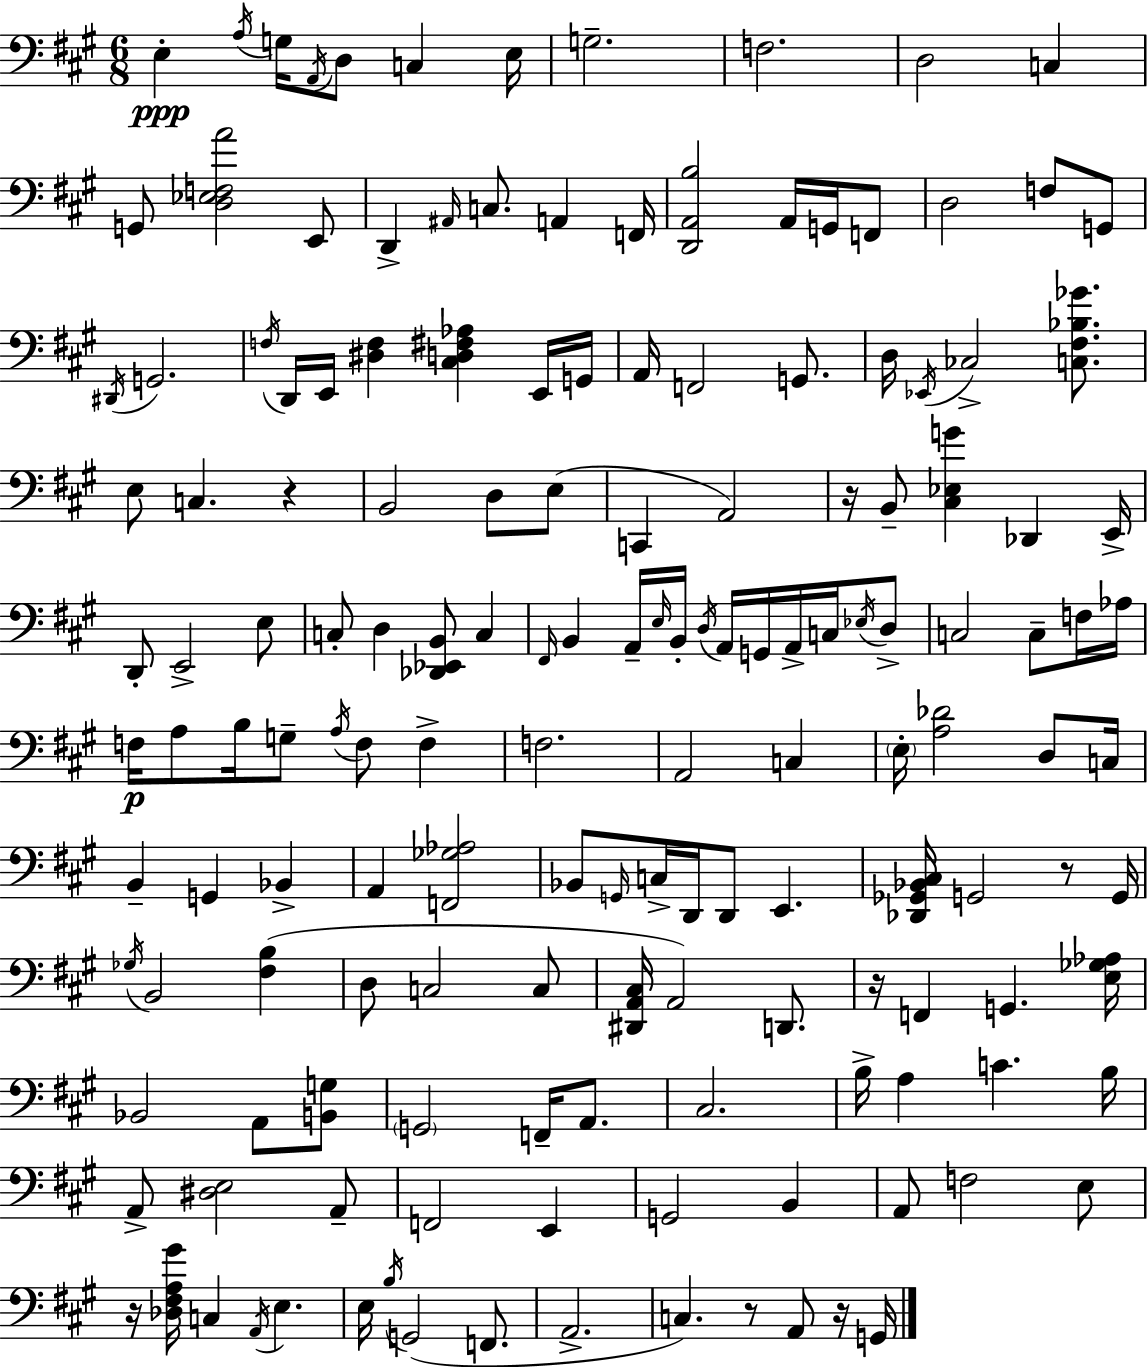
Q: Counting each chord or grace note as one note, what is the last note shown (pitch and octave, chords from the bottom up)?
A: G2